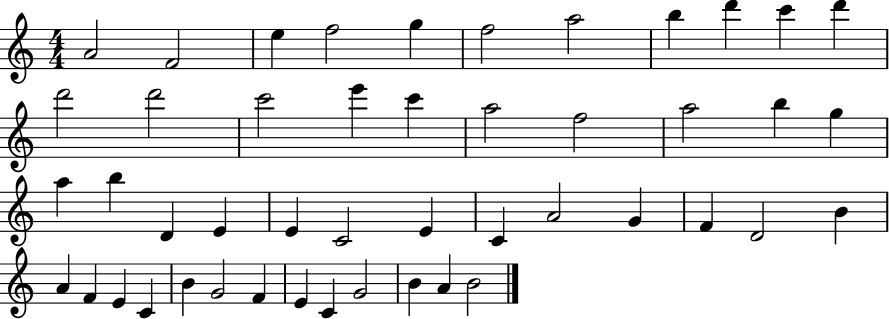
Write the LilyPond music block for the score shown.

{
  \clef treble
  \numericTimeSignature
  \time 4/4
  \key c \major
  a'2 f'2 | e''4 f''2 g''4 | f''2 a''2 | b''4 d'''4 c'''4 d'''4 | \break d'''2 d'''2 | c'''2 e'''4 c'''4 | a''2 f''2 | a''2 b''4 g''4 | \break a''4 b''4 d'4 e'4 | e'4 c'2 e'4 | c'4 a'2 g'4 | f'4 d'2 b'4 | \break a'4 f'4 e'4 c'4 | b'4 g'2 f'4 | e'4 c'4 g'2 | b'4 a'4 b'2 | \break \bar "|."
}